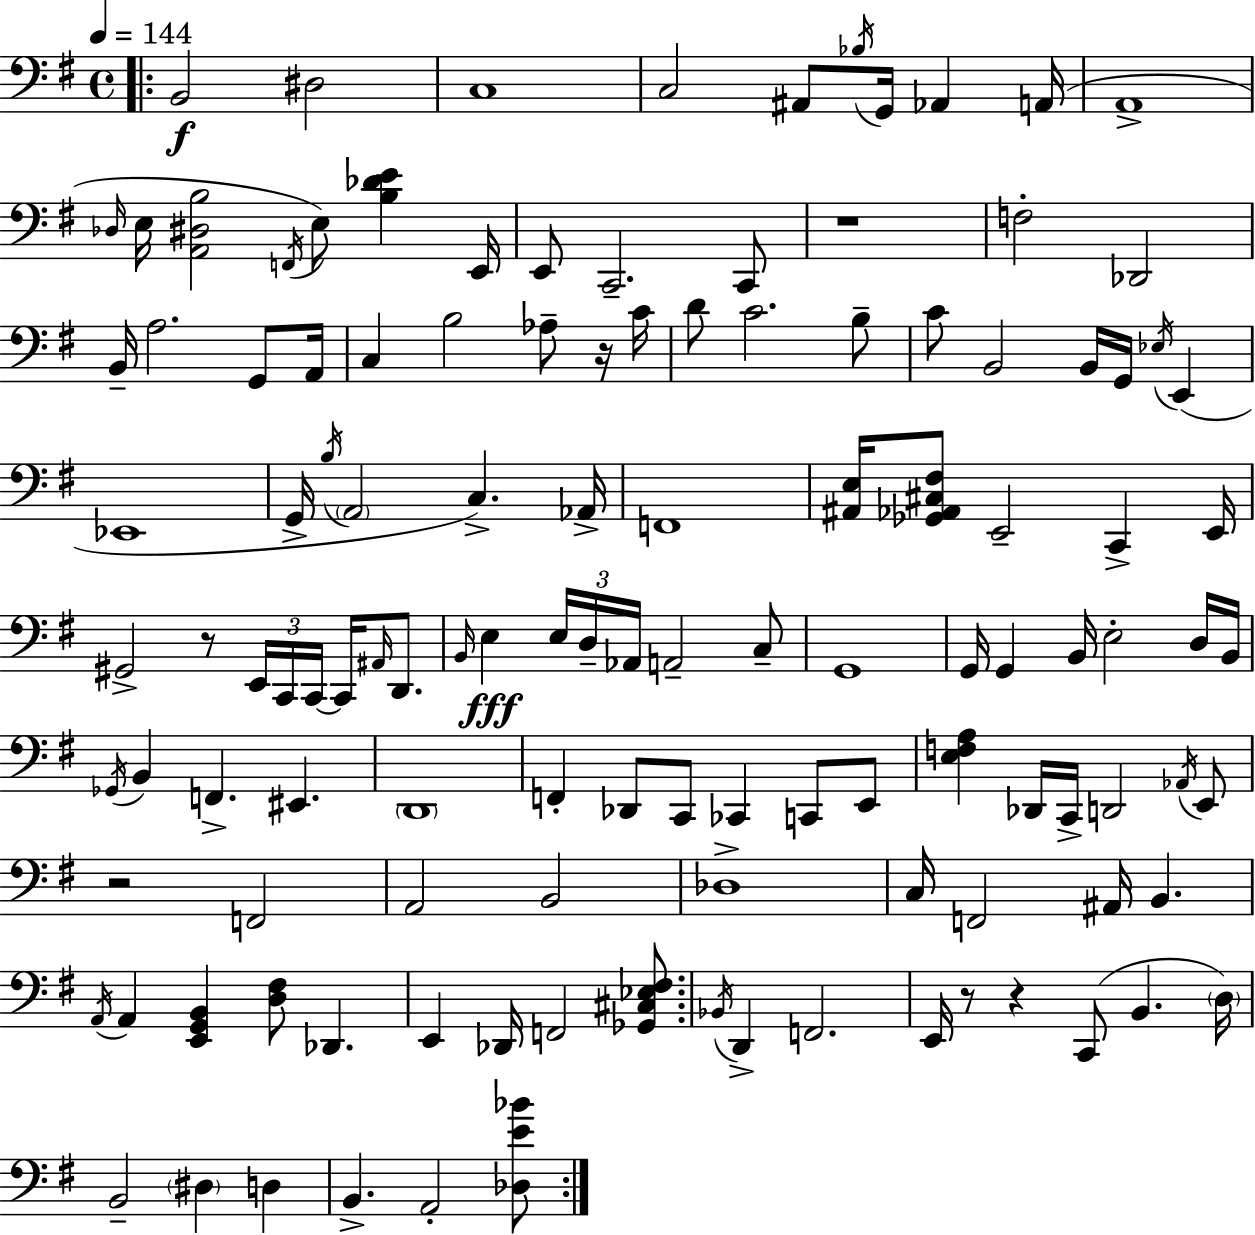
X:1
T:
M:C
L:1/8
Q:1/4=144
K:G clef=bass
|: !f!B,,4 ^D,4 | C,8 | C,4 ^A,, {/_B,/2} G,,/2 _A,,2 (=A,,/2 | !accent!A,,8 |
{_D,/2} E,/2 [A,,^D,B,]4 {/=F,,/2} E,) [B,_DE]2 E,,/2 | E,, !tenuto!C,,6 C,, | z8 | .=F,4 _D,,4 |
!tenuto!B,,/2 A,6 G,, A,,/2 | C,2 B,4 !tenuto!_A, z/2 C/2 | D C6 !tenuto!B, | C B,,4 B,,/2 G,,/2 {/_E,/2} (=E,,2 |
_E,,8 | !accent!G,,/2 {/B,/2} A,,4 !accent!C,3) !accent!_A,,/2 | =F,,8 | [^A,,E,]/2 [_G,,_A,,^C,F,] !tenuto!E,,4 !accent!=C,,2 E,,/2 |
!accent!^G,,4 z (3E,,/2 C,,/2 C,,/2- C,,/2 {^A,,/2} D,,3/2 | {B,,/2} !fff!E,2 (3E,/2 !tenuto!D,/2 _A,,/2 !tenuto!=A,,4 !tenuto!C, | G,,8 | G,,/2 G,,2 B,,/2 .E,4 D,/2 B,,/2 |
{/_G,,/2} B,,2 !accent!=F,,3 ^E,,3 | D,,8 | .=F,,2 _D,, C,, _C,,2 =C,, E,, | [E,=F,A,]2 _D,,/2 !accent!C,,/2 =D,,4 {/_A,,/2} E,, |
z4 =F,,4 | A,,4 B,,4 | !accent!_D,8 | C,/2 =F,,4 ^A,,/2 B,,3 |
{/A,,/2} A,,2 [E,,G,,B,,]2 [D,F,] _D,,3 | E,,2 _D,,/2 =F,,4 [_G,,^C,_E,^F,]3/2 | {/_B,,/2} !accent!D,,2 =F,,6 | E,,/2 z z2 (C,, B,,3 D,/2) |
!tenuto!B,,4 ^D,2 =D,2 | !accent!B,,3 .A,,4 [_D,E_B] :|